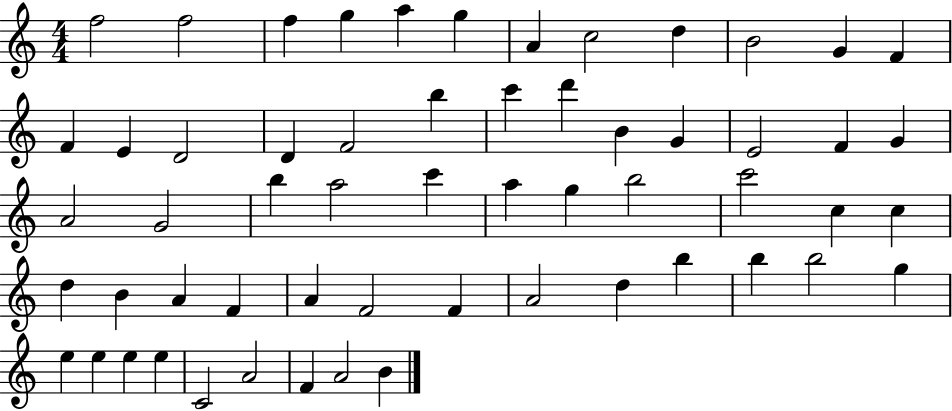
{
  \clef treble
  \numericTimeSignature
  \time 4/4
  \key c \major
  f''2 f''2 | f''4 g''4 a''4 g''4 | a'4 c''2 d''4 | b'2 g'4 f'4 | \break f'4 e'4 d'2 | d'4 f'2 b''4 | c'''4 d'''4 b'4 g'4 | e'2 f'4 g'4 | \break a'2 g'2 | b''4 a''2 c'''4 | a''4 g''4 b''2 | c'''2 c''4 c''4 | \break d''4 b'4 a'4 f'4 | a'4 f'2 f'4 | a'2 d''4 b''4 | b''4 b''2 g''4 | \break e''4 e''4 e''4 e''4 | c'2 a'2 | f'4 a'2 b'4 | \bar "|."
}